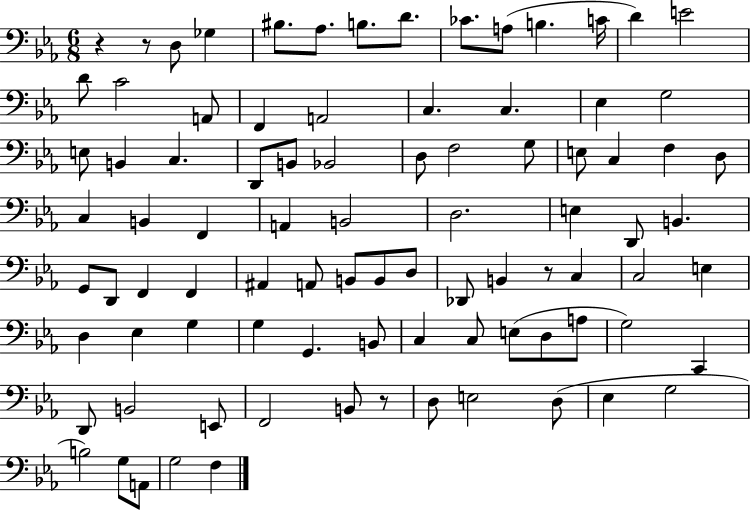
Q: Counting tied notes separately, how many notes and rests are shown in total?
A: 89